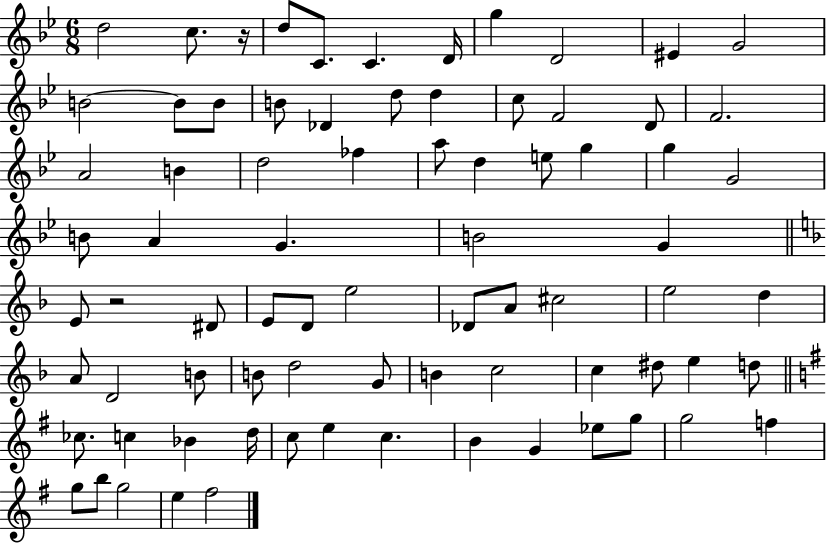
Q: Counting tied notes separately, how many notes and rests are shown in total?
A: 78